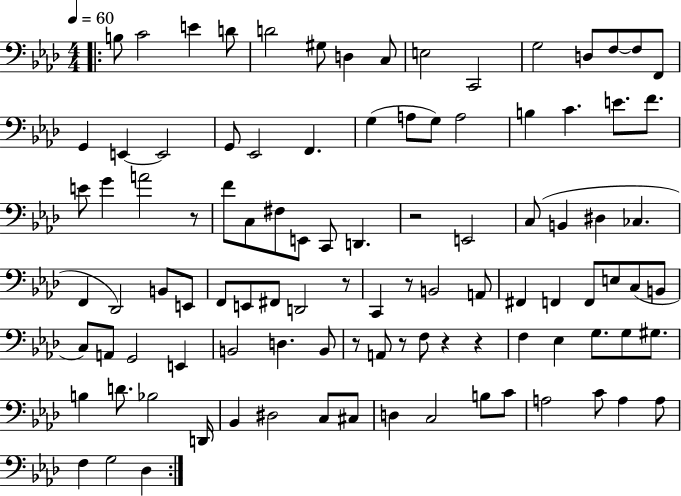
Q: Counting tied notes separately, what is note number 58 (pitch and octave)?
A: E3